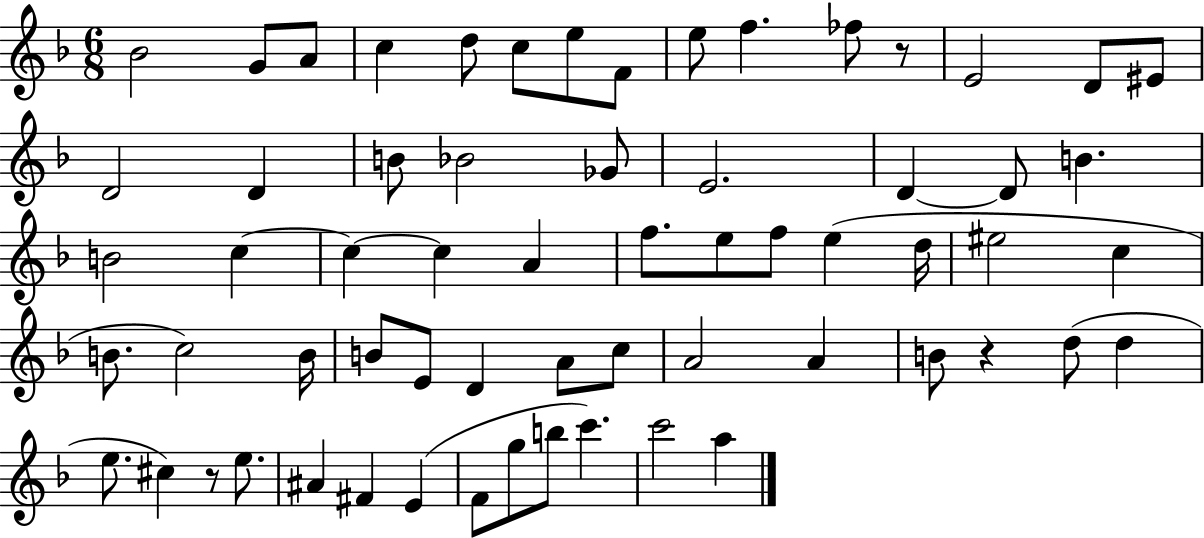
{
  \clef treble
  \numericTimeSignature
  \time 6/8
  \key f \major
  bes'2 g'8 a'8 | c''4 d''8 c''8 e''8 f'8 | e''8 f''4. fes''8 r8 | e'2 d'8 eis'8 | \break d'2 d'4 | b'8 bes'2 ges'8 | e'2. | d'4~ d'8 b'4. | \break b'2 c''4~ | c''4~ c''4 a'4 | f''8. e''8 f''8 e''4( d''16 | eis''2 c''4 | \break b'8. c''2) b'16 | b'8 e'8 d'4 a'8 c''8 | a'2 a'4 | b'8 r4 d''8( d''4 | \break e''8. cis''4) r8 e''8. | ais'4 fis'4 e'4( | f'8 g''8 b''8 c'''4.) | c'''2 a''4 | \break \bar "|."
}